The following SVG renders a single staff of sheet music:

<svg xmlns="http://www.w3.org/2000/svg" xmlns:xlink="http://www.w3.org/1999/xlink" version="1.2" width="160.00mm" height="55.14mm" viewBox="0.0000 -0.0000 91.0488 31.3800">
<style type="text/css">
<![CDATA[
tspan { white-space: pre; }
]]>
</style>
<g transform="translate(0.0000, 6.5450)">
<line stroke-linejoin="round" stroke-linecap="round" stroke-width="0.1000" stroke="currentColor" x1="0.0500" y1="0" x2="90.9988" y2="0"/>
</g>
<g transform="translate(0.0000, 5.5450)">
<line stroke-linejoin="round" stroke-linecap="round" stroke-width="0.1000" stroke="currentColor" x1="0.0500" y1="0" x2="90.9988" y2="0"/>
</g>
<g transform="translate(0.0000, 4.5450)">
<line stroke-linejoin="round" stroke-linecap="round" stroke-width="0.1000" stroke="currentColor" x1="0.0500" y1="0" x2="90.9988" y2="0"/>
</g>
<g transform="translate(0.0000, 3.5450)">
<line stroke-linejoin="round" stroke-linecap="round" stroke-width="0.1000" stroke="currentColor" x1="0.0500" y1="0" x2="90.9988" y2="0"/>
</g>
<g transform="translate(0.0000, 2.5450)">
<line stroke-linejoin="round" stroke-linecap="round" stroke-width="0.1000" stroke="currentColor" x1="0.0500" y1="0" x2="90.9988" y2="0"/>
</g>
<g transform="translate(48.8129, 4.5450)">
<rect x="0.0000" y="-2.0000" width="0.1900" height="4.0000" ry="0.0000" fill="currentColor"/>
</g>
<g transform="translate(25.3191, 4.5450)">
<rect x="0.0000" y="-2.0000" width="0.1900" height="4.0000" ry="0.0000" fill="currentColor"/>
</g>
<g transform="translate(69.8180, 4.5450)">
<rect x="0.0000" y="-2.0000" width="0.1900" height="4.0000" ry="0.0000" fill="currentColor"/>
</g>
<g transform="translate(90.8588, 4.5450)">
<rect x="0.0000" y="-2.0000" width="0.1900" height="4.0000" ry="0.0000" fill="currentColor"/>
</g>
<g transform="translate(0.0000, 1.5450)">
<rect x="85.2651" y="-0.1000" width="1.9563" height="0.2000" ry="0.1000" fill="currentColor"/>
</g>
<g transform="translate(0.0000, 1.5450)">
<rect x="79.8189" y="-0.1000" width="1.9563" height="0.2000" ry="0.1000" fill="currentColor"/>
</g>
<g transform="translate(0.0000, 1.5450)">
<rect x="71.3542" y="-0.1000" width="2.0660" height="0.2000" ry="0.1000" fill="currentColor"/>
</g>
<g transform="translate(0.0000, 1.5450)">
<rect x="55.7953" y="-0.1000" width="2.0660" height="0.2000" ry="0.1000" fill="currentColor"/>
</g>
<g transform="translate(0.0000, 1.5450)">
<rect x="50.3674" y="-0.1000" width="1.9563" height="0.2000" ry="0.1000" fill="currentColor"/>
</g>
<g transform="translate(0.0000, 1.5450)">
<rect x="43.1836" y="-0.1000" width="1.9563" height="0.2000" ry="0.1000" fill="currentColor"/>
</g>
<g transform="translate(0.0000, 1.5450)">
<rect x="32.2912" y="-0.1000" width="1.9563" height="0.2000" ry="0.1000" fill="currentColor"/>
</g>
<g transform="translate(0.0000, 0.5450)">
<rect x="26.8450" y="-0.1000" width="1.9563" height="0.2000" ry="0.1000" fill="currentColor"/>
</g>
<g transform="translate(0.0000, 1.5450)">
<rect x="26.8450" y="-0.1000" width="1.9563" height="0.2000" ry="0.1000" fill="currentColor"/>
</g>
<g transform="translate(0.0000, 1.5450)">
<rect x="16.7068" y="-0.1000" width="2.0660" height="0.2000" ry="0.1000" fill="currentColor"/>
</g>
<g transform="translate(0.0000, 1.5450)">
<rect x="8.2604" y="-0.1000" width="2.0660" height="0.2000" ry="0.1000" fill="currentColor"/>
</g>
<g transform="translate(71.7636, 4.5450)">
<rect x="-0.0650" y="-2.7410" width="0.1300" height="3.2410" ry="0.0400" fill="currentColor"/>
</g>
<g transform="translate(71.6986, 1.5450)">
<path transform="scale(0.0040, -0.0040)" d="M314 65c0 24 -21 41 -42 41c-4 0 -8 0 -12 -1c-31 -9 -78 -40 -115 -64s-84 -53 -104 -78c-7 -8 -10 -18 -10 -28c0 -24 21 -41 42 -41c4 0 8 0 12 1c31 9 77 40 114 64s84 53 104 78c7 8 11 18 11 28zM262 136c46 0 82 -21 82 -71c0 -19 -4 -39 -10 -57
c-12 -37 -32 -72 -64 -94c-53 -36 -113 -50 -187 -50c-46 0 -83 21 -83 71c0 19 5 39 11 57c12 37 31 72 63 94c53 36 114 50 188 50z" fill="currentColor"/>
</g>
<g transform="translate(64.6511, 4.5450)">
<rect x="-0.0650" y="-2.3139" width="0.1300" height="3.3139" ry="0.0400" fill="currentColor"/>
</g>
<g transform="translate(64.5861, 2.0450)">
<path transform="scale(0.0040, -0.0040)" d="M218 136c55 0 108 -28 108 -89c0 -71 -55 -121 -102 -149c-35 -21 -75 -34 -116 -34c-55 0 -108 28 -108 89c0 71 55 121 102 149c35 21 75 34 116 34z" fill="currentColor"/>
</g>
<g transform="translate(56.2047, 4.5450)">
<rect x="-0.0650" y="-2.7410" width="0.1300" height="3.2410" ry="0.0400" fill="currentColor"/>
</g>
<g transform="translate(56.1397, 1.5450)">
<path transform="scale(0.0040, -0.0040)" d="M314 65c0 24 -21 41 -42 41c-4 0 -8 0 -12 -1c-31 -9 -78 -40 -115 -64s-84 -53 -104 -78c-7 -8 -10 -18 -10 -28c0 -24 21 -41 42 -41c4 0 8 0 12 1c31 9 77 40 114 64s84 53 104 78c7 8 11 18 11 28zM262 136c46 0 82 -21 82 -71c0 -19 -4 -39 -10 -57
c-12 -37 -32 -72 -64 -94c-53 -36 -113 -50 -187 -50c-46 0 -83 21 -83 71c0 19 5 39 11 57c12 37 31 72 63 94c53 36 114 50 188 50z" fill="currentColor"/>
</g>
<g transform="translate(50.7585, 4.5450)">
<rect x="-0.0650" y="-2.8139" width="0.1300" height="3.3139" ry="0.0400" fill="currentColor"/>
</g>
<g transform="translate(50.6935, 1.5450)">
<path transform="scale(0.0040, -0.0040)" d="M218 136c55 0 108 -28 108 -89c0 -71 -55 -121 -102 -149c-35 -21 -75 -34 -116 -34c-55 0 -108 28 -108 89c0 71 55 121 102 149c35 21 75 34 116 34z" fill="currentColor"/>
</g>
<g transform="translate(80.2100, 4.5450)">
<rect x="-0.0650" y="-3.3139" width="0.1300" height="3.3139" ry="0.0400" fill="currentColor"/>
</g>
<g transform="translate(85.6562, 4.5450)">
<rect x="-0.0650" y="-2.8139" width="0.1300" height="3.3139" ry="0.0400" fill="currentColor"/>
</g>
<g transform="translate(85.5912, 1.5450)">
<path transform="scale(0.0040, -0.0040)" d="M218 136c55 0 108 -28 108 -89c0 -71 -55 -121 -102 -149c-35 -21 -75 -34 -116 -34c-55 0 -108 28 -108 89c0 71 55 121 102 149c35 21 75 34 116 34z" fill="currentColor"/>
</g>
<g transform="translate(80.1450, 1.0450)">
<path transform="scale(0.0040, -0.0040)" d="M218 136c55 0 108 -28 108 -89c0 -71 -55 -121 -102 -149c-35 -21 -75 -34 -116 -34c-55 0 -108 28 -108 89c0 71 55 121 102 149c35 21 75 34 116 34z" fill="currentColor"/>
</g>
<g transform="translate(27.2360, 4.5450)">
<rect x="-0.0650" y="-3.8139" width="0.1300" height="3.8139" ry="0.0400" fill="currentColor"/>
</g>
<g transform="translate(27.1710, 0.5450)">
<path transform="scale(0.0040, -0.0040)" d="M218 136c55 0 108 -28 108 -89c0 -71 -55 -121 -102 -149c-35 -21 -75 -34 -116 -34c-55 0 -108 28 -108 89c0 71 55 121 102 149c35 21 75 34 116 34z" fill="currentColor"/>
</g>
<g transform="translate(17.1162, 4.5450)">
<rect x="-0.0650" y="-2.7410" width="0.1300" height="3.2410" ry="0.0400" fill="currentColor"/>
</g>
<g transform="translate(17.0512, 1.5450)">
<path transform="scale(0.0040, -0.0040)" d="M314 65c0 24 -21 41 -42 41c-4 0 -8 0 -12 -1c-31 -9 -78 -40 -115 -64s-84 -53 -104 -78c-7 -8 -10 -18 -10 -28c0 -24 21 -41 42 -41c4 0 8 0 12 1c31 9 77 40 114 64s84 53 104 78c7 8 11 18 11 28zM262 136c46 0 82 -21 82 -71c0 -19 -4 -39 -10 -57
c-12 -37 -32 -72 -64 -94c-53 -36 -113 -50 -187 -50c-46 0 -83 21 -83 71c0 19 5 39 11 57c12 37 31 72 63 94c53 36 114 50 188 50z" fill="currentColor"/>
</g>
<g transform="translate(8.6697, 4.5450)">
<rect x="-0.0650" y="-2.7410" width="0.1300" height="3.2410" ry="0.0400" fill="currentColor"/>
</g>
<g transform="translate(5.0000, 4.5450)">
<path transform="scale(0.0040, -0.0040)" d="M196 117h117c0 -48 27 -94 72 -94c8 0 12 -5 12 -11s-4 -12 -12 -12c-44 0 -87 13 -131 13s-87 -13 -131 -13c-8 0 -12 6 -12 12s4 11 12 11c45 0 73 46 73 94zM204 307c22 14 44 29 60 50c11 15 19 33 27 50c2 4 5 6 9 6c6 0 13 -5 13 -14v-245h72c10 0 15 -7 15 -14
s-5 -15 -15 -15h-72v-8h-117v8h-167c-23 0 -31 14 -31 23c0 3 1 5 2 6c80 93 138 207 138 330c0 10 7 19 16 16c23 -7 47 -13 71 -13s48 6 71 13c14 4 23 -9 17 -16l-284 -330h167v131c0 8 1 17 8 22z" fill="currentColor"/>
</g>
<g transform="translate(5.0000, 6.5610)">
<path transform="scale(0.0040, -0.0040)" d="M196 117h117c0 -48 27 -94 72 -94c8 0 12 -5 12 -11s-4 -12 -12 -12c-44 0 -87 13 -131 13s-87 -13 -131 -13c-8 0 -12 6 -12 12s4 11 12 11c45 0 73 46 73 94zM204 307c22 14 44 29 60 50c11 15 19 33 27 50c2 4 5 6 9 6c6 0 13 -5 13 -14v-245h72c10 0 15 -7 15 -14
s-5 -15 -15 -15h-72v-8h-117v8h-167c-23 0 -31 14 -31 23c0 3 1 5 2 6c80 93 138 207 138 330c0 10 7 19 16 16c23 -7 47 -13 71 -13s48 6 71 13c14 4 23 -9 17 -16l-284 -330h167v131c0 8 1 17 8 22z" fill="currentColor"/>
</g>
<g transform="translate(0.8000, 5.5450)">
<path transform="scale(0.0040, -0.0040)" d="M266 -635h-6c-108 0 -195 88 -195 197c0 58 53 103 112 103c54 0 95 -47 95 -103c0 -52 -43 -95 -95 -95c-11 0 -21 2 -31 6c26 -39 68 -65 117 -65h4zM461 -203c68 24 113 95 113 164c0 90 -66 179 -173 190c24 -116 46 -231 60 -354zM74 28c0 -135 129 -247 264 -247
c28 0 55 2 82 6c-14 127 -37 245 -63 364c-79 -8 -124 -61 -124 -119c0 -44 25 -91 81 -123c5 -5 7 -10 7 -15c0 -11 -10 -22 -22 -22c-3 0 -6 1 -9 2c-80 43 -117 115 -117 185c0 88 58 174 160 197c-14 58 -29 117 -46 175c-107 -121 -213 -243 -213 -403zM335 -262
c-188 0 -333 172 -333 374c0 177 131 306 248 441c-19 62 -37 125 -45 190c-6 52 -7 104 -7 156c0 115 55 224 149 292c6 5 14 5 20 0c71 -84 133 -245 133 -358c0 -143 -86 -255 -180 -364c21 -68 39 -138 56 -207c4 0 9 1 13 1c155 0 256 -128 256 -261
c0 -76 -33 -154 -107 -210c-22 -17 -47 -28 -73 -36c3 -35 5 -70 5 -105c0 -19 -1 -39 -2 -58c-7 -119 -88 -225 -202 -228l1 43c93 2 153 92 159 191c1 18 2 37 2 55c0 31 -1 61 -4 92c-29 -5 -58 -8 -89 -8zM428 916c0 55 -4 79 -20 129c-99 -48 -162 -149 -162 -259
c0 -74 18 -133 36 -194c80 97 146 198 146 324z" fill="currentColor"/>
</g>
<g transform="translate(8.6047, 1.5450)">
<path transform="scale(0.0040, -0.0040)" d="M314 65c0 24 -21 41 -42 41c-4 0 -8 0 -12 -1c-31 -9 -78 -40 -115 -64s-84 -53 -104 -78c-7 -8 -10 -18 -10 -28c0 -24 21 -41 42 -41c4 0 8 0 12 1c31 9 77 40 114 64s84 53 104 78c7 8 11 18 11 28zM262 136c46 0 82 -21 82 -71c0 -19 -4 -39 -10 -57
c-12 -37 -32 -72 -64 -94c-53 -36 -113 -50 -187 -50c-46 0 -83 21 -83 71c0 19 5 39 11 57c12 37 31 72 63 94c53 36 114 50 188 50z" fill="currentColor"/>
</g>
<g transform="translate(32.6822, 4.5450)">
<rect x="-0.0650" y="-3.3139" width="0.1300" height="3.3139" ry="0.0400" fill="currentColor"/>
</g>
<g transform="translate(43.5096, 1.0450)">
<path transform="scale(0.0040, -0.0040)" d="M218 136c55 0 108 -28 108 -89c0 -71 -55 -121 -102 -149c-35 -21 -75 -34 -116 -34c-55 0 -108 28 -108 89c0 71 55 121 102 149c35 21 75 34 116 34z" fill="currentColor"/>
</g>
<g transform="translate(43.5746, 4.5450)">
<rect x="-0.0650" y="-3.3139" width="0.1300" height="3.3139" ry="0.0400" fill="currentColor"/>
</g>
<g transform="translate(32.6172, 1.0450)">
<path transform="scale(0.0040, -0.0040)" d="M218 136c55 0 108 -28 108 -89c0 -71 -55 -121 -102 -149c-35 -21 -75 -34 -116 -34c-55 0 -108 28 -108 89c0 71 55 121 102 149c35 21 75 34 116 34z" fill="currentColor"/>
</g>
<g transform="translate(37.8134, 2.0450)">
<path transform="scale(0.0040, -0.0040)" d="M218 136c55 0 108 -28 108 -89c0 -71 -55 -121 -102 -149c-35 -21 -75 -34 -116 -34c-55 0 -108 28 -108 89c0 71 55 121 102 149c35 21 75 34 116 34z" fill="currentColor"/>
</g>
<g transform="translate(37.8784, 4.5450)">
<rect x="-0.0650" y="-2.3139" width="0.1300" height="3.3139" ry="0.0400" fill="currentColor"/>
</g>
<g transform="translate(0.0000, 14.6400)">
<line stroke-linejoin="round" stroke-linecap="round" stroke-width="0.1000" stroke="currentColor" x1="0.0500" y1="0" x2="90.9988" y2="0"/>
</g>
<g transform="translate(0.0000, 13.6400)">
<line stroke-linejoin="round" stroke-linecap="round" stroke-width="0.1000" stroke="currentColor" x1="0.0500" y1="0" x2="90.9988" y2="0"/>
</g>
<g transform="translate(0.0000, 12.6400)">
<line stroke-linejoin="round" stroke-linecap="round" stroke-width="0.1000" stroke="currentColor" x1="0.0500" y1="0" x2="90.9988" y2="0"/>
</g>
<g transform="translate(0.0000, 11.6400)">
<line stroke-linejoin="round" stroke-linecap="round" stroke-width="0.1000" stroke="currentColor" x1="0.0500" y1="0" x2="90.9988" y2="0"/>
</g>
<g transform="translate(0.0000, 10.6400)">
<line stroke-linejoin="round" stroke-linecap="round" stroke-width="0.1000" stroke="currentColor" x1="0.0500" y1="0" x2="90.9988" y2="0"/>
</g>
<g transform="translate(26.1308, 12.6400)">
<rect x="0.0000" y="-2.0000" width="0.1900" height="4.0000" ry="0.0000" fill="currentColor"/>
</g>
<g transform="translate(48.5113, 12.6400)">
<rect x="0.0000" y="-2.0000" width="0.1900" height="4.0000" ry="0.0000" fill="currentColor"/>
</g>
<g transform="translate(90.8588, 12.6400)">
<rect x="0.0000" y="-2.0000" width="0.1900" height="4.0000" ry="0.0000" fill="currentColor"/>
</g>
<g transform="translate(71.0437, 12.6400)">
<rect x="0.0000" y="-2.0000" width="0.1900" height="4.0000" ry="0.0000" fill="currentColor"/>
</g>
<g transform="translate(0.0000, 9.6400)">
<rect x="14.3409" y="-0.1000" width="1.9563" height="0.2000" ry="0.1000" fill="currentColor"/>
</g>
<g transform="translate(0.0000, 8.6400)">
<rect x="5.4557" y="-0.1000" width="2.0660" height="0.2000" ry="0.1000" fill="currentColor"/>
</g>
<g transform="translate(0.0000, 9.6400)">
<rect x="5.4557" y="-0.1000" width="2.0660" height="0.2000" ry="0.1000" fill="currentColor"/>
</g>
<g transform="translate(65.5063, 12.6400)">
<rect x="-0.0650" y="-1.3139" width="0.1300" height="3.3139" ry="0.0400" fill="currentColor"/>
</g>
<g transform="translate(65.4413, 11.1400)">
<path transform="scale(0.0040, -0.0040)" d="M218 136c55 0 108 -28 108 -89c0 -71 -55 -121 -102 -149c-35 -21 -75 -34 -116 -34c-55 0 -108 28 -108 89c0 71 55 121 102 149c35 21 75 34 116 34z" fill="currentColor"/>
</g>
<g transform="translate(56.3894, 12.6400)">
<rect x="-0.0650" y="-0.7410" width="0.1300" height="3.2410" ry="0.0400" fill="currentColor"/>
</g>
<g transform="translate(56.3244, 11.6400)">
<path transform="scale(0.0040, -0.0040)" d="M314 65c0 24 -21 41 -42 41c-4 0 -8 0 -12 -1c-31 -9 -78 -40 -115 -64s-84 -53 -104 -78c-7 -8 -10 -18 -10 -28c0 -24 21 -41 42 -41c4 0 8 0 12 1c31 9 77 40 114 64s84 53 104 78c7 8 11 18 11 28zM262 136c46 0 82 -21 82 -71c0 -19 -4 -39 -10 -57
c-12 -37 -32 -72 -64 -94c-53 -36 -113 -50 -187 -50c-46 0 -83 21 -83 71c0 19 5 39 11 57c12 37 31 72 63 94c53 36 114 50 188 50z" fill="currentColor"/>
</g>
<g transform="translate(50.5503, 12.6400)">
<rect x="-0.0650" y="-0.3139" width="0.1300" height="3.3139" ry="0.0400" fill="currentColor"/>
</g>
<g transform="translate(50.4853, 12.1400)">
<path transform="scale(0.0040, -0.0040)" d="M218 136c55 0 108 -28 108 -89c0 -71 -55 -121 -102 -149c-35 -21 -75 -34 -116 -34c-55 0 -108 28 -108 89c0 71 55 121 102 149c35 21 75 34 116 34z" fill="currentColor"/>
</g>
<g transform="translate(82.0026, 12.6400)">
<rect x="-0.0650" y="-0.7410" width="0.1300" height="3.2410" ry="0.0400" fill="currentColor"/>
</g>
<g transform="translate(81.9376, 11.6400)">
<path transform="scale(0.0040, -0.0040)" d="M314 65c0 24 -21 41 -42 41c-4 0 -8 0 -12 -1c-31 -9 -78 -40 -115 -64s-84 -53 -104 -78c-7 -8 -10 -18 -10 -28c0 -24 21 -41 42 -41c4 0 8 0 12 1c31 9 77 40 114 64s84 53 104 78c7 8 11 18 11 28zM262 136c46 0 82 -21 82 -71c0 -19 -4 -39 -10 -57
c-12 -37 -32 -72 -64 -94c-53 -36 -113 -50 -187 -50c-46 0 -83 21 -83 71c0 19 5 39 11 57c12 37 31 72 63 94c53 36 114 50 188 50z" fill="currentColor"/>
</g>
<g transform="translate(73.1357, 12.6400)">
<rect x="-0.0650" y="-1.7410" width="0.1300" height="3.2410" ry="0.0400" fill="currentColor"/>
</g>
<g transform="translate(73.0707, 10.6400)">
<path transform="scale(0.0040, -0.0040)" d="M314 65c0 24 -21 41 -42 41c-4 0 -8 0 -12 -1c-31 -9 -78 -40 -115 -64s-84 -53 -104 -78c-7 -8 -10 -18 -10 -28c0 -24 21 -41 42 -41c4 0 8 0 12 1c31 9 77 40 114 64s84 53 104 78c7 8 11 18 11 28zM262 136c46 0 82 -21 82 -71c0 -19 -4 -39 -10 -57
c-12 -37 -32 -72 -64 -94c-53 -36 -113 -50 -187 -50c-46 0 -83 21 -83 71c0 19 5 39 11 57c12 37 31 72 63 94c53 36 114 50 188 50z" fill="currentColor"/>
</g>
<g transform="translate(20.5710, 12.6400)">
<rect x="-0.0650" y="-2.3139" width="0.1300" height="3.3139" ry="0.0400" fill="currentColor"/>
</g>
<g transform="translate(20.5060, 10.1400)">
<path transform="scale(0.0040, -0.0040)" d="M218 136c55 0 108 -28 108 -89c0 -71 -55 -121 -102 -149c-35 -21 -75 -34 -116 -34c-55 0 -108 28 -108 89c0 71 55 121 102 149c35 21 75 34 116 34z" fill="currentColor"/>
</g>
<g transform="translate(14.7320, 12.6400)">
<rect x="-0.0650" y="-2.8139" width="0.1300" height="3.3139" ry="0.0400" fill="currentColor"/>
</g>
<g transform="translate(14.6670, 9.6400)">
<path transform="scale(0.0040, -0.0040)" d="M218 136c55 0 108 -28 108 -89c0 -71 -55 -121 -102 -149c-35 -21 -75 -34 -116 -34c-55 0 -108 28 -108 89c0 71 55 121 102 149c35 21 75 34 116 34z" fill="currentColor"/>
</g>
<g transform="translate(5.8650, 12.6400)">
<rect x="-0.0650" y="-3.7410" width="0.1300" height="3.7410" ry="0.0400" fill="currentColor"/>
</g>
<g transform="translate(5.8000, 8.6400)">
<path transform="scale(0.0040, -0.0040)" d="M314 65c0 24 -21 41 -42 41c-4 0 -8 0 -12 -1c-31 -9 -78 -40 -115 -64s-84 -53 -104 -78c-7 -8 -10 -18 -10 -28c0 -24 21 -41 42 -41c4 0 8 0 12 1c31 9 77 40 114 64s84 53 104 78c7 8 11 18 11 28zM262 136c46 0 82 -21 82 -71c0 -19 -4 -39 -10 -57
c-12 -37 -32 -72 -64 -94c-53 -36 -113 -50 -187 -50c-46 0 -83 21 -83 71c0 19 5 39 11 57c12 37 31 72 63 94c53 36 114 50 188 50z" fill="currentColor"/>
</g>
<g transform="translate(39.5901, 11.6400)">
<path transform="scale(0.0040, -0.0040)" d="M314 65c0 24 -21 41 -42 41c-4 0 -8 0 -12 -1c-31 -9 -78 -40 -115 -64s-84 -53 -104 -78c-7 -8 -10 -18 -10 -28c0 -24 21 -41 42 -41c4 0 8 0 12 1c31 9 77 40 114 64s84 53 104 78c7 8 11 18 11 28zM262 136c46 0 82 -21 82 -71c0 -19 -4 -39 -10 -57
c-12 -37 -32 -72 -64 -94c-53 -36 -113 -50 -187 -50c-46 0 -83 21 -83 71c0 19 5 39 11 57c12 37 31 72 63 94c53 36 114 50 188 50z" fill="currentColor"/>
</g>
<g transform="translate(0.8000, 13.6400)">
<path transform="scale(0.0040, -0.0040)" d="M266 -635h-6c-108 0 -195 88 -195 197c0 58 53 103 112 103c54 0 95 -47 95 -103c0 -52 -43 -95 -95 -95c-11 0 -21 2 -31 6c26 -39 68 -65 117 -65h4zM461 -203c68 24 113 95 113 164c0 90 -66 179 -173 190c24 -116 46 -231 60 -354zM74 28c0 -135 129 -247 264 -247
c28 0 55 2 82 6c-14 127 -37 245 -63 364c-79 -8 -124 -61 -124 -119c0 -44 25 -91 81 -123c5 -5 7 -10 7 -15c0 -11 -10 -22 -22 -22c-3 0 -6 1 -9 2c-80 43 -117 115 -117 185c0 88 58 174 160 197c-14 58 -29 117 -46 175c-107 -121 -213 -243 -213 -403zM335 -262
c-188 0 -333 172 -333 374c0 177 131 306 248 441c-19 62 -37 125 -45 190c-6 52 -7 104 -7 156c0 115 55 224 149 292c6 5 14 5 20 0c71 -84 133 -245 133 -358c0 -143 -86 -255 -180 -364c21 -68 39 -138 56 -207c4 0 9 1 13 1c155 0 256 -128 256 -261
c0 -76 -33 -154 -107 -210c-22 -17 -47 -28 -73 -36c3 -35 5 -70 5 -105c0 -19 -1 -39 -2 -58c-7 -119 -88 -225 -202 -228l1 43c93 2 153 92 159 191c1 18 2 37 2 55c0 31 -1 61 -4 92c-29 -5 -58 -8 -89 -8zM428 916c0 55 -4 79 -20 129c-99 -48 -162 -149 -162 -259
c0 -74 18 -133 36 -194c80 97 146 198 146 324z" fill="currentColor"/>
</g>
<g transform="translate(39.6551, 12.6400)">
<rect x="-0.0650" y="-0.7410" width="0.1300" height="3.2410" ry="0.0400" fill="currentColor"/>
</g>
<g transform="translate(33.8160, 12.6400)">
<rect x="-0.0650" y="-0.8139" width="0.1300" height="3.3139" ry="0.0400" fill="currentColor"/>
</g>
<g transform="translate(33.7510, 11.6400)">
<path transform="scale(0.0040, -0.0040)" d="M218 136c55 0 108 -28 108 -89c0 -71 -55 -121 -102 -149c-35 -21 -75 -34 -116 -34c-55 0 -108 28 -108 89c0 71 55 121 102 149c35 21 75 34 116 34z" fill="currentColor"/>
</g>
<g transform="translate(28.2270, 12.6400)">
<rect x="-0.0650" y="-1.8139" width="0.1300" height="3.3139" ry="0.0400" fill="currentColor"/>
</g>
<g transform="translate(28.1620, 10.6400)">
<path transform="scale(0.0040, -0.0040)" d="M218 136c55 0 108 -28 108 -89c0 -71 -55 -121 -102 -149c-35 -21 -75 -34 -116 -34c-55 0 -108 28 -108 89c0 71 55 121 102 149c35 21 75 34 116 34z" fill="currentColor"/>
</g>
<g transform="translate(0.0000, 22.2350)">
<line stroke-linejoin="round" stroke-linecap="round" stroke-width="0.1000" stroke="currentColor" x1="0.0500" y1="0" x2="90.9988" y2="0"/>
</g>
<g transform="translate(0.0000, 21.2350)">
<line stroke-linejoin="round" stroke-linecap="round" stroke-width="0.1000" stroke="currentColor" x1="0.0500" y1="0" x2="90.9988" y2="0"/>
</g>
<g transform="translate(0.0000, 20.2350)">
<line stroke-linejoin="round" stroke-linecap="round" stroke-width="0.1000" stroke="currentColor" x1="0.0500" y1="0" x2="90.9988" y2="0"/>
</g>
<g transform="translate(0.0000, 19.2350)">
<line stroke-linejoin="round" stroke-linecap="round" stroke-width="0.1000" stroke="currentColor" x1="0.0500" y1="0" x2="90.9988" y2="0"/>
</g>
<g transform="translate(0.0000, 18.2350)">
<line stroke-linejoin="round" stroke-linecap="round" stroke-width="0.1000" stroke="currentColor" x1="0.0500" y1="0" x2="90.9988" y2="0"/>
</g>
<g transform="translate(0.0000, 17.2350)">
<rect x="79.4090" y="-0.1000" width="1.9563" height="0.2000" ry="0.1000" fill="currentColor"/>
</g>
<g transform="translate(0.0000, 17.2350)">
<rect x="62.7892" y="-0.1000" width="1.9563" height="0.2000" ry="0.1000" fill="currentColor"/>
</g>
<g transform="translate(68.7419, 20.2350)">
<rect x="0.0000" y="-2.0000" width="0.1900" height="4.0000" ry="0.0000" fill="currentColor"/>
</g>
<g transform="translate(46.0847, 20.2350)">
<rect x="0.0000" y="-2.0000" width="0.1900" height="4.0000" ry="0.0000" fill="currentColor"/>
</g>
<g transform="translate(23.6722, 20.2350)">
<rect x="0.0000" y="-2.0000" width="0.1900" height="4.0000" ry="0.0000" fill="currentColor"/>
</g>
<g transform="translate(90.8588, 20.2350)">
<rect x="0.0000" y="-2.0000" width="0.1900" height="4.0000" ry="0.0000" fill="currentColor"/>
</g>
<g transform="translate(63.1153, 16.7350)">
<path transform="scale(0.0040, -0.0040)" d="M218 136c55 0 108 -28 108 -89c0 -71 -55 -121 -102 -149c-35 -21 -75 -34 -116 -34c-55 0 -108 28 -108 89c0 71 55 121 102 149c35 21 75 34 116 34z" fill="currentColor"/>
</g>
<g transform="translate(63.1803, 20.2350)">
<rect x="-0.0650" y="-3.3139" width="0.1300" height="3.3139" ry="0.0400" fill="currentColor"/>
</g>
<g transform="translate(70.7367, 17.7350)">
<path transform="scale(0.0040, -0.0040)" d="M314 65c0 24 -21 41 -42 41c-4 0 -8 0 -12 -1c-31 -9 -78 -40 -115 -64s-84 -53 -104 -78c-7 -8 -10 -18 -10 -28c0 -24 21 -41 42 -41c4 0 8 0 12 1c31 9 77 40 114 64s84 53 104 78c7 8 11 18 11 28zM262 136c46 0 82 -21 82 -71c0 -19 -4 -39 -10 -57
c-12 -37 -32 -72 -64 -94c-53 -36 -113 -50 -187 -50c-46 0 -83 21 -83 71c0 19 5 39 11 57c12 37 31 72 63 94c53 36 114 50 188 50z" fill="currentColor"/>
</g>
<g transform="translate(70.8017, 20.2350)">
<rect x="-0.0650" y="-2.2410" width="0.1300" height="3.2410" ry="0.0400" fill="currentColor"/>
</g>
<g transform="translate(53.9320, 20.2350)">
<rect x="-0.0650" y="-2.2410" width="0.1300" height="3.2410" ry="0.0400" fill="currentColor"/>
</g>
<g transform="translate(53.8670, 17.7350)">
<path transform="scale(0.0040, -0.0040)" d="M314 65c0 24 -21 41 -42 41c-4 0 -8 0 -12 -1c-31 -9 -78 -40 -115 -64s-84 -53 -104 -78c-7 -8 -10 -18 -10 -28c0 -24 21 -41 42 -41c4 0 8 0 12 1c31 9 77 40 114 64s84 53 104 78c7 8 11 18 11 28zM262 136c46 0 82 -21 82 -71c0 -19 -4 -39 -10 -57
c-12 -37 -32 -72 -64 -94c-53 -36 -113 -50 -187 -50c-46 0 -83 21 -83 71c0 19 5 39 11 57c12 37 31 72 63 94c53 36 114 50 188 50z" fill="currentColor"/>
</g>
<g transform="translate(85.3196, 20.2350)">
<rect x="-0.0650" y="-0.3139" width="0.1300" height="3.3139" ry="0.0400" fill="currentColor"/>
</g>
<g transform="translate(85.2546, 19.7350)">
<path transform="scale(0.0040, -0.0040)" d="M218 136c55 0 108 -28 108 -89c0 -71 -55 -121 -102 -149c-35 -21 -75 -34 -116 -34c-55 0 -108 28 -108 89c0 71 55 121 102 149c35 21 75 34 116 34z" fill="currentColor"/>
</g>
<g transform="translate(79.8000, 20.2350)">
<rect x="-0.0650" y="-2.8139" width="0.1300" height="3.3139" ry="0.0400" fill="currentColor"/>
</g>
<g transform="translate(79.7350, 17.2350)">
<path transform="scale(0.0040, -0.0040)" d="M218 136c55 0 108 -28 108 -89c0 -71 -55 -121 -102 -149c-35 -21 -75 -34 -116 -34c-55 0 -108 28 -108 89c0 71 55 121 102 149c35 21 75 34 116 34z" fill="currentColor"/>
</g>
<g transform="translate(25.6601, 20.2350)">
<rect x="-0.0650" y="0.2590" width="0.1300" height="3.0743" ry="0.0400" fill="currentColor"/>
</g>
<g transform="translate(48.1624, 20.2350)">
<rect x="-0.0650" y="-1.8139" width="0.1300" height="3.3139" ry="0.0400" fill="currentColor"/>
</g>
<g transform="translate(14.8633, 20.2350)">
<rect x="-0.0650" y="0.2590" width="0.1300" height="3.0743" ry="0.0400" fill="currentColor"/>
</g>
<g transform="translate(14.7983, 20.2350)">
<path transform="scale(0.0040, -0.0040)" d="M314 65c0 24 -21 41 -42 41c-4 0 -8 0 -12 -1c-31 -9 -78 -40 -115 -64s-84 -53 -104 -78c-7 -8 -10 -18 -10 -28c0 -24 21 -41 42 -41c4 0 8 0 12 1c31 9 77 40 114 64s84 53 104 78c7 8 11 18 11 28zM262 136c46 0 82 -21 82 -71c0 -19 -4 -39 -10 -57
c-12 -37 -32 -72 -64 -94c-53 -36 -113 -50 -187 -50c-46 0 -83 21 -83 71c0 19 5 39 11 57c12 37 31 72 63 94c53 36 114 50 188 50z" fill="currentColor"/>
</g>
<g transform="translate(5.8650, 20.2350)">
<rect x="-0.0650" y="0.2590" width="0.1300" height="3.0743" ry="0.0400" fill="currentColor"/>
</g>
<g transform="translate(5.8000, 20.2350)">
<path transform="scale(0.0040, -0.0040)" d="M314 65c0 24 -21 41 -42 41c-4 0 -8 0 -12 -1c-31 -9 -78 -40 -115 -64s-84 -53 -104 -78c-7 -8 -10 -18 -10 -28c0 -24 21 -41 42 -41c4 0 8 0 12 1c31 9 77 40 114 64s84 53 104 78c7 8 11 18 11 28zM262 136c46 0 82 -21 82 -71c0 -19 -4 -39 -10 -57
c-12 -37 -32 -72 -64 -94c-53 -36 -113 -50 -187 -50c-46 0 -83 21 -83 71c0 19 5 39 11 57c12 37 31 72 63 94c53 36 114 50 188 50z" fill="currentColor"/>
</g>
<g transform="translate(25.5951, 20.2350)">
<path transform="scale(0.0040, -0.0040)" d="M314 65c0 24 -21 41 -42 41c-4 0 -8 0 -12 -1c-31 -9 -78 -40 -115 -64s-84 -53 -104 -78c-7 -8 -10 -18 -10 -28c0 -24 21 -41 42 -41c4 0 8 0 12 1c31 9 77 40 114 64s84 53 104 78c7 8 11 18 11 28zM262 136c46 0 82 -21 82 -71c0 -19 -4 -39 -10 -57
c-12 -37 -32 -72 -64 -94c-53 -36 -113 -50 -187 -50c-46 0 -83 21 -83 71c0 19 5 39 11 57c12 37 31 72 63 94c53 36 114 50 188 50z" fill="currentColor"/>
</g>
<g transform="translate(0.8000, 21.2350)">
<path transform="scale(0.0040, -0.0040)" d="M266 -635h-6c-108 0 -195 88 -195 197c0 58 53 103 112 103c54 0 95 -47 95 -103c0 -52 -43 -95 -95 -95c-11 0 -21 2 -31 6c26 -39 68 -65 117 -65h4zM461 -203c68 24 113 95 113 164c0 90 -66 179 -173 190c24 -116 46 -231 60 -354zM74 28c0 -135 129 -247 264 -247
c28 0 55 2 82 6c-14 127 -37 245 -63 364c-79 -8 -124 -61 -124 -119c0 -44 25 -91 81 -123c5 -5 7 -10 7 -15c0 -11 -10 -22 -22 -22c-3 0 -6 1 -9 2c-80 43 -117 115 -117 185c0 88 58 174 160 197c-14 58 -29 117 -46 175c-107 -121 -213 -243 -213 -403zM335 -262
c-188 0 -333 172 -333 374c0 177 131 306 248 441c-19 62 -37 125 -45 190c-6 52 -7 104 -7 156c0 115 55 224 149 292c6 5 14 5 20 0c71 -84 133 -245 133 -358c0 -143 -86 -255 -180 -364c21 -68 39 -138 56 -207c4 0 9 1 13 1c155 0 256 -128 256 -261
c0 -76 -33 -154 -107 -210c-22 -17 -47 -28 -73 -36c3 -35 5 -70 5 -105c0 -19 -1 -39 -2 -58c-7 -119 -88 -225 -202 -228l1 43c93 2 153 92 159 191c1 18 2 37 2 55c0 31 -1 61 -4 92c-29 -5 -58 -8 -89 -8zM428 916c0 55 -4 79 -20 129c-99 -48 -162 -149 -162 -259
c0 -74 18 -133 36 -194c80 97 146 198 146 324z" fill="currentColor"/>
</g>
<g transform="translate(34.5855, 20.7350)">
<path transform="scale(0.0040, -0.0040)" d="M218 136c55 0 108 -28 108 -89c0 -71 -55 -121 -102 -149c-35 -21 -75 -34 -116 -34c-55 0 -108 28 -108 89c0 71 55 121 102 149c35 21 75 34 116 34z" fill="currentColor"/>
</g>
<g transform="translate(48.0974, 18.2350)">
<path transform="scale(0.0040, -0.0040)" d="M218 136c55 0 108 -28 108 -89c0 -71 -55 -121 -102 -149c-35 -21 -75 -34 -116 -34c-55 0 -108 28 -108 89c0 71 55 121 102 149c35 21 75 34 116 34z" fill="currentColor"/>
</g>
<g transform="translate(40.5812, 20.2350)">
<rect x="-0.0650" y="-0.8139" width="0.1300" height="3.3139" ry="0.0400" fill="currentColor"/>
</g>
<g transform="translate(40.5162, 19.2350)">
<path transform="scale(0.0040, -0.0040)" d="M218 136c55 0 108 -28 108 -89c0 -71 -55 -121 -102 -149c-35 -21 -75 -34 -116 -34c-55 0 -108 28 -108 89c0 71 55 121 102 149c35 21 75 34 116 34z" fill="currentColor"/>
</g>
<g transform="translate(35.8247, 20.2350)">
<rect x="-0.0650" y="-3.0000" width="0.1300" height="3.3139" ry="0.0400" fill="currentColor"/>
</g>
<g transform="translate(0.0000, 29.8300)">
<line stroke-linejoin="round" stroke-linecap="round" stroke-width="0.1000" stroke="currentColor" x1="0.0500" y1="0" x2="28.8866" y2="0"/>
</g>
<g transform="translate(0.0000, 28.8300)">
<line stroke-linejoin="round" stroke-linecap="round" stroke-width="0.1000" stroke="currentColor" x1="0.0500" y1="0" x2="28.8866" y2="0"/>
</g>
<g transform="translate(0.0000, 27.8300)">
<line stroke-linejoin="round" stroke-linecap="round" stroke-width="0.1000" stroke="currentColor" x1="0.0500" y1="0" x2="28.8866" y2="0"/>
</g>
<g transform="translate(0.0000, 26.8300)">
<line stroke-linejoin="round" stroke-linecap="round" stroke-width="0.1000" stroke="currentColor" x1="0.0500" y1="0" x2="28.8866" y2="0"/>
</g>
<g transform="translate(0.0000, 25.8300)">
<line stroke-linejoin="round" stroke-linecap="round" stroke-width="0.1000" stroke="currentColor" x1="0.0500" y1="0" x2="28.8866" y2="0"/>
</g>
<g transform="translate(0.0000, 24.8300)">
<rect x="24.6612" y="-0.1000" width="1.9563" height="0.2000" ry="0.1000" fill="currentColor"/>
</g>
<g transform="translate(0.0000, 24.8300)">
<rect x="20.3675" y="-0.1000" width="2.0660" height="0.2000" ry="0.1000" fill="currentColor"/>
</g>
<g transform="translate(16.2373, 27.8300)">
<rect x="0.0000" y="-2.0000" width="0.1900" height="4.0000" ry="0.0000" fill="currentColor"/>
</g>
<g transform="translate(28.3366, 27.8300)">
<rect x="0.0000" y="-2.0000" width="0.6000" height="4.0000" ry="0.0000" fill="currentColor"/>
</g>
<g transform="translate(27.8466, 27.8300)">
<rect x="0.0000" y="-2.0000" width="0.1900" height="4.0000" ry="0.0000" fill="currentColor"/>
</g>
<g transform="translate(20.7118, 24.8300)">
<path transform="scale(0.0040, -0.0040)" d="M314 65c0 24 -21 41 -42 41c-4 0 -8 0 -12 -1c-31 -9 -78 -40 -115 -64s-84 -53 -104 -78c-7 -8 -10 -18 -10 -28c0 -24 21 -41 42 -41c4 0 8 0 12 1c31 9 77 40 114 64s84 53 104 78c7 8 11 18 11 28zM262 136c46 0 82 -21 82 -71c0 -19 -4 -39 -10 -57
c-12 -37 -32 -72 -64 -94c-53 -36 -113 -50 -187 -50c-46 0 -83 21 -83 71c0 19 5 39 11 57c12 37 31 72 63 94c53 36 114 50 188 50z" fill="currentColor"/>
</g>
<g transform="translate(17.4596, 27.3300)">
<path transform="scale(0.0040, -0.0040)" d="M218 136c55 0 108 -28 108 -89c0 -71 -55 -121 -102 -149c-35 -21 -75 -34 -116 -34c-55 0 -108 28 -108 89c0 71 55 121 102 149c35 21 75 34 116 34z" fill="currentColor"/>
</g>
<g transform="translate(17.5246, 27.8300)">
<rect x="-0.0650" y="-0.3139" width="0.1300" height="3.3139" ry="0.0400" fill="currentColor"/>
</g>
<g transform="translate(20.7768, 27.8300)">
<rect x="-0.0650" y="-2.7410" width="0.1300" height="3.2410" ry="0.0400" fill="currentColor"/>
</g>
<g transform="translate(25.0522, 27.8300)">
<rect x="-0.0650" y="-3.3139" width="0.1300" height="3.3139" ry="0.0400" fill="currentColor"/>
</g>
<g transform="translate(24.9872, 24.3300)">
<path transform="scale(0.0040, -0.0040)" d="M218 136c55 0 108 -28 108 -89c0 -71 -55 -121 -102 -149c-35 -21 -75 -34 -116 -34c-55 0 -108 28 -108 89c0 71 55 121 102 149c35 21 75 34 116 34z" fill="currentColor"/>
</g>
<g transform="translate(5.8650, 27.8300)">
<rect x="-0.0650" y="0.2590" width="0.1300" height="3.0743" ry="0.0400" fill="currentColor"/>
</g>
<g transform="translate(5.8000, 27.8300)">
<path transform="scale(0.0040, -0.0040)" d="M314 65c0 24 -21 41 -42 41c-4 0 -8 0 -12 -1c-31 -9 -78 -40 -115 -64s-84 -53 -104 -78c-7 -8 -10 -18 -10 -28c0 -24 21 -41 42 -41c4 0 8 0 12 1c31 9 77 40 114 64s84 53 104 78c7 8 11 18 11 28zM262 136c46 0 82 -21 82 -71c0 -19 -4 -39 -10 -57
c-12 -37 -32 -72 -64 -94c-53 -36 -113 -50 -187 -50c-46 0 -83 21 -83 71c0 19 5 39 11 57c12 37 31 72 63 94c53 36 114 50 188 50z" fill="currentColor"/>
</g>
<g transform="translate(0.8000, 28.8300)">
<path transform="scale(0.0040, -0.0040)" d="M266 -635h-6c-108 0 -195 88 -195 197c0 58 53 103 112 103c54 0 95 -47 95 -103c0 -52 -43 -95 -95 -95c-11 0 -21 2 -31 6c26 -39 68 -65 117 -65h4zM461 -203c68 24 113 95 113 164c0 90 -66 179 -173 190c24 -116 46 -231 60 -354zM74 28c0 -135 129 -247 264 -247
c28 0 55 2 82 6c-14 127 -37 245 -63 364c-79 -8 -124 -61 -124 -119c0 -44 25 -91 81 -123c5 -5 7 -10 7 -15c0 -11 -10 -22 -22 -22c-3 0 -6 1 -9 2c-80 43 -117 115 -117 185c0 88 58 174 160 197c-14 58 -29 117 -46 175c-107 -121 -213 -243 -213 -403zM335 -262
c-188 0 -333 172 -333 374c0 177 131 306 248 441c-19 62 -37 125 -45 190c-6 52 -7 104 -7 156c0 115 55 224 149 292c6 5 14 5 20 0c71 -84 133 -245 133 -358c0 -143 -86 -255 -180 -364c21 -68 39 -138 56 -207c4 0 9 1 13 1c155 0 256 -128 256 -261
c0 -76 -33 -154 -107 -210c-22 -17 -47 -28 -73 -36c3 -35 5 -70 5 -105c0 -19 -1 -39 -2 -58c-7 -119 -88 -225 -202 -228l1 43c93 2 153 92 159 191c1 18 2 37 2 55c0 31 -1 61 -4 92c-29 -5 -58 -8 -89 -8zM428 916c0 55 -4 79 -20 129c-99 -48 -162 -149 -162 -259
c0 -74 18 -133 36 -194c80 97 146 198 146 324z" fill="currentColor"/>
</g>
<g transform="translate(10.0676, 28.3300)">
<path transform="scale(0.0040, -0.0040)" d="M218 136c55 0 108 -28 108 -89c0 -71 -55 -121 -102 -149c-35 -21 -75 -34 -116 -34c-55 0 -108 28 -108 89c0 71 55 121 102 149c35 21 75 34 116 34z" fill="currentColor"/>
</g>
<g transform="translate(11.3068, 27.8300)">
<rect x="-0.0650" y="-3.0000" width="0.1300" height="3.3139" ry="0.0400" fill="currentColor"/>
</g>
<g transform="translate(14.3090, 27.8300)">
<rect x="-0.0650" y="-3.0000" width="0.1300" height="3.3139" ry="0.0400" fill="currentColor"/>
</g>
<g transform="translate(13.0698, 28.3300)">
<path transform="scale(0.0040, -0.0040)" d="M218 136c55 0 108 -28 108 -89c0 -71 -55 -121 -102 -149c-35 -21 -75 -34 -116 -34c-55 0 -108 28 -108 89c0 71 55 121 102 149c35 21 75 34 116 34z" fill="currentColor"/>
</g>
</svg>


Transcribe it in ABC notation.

X:1
T:
M:4/4
L:1/8
K:C
a4 a4 | c'2 b2 g2 b2 | a2 a4 g2 | a4 b2 a2 |
c'4 a2 g2 | f2 d2 d4 | c2 d4 e2 | f4 d4 |
B4 B4 | B4 A2 d2 | f2 g4 b2 | g4 a2 c2 |
B4 A2 A2 | c2 a4 b2 |]